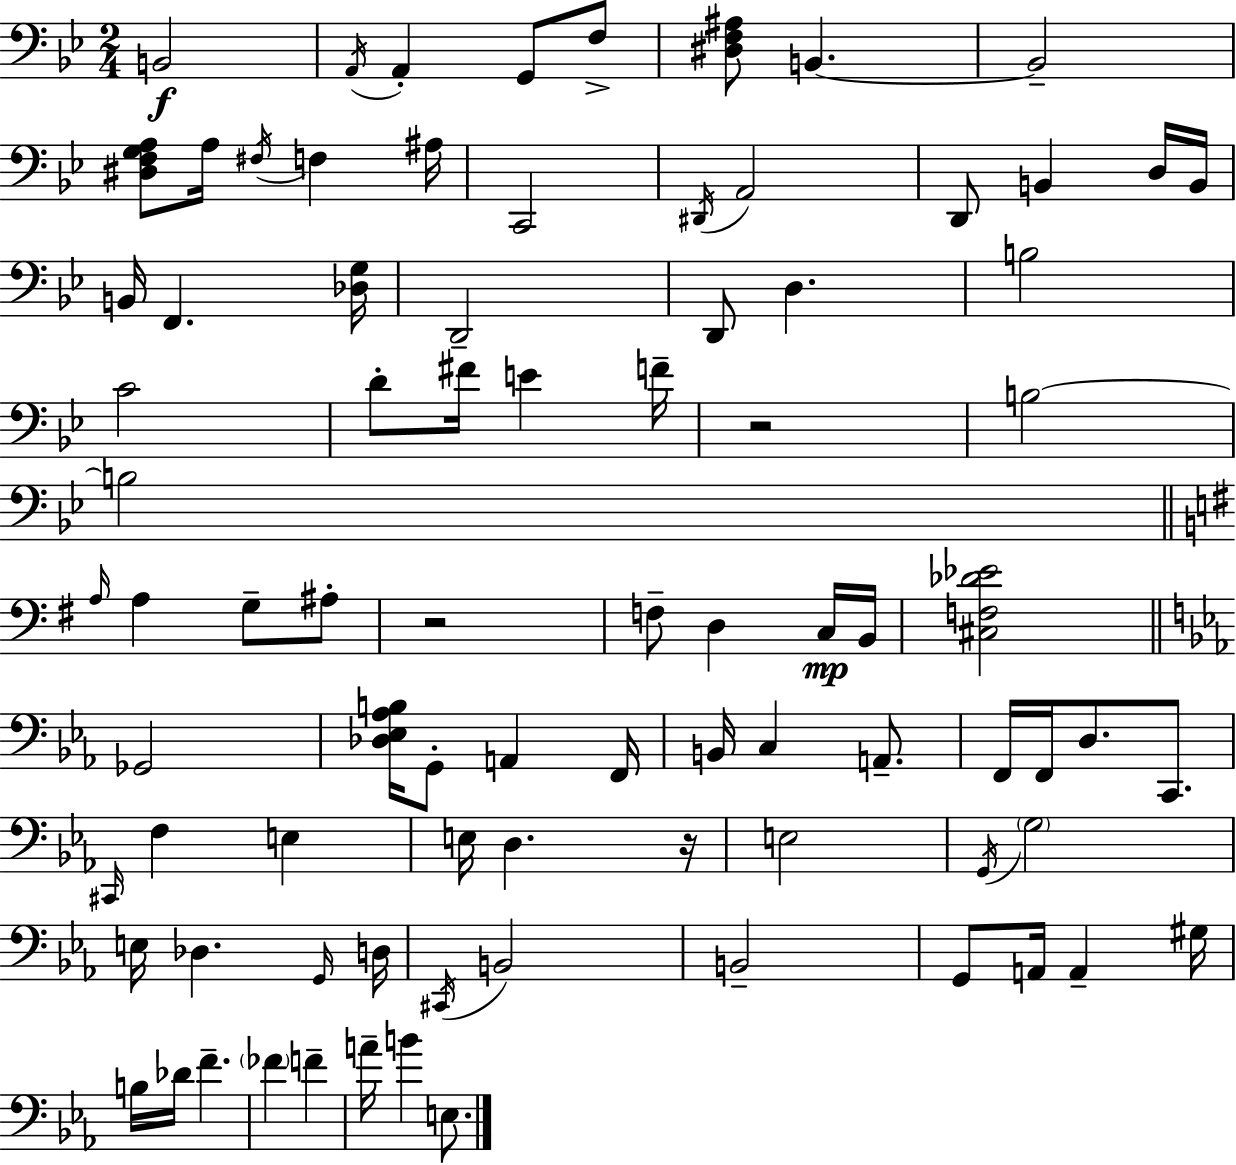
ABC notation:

X:1
T:
M:2/4
L:1/8
K:Gm clef=bass
!f!=B,,4 | {/A,,/2} .A,,2 G,, !accent!F, | [^D,F,^A,] =B,,3- | !tenuto!=B,,4 |
[^D,F,G,A,] A,/2 {/^F,/2} =F,2 ^A,/2 | C,,4 | {/^D,,/2} A,,4 | D,, =B,,2 D,/2 =B,,/2 |
=B,,/2 F,,3 [_D,G,]/2 | !tenuto!D,,4 | D,, D,3 | =B,4 |
C4 | .D ^F/2 =E2 !tenuto!=F/2 | z4 | =B,4- |
=B,4 ||
K:G clef=bass
{A,/2} A,2 !tenuto!G, .^A, | z4 | !tenuto!=F, D,2 !mp!C,/2 B,,/2 | [^C,=F,_D_E]4 ||
K:Cm clef=bass
_G,,4 | [_D,E,A,=B,]/2 .G,, =A,,2 F,,/2 | =B,,/2 C,2 !tenuto!=A,,3/2 | F,,/2 F,,/2 D,3/2 C,,3/2 |
{^C,,/2} F,2 =E,2 | =E,/2 D,3 z/2 | =E,4 | {/G,,/2} G,4 |
=E,/2 _D,3 {G,,/2} =D,/2 | {/^C,,/2} =B,,4 | !tenuto!=B,,4 | G,, =A,,/2 !tenuto!=A,,2 ^G,/2 |
=B,/2 _D/2 !tenuto!F3 | _F2 !tenuto!=F2 | !tenuto!=A/2 =B2 =E,3/2 |]